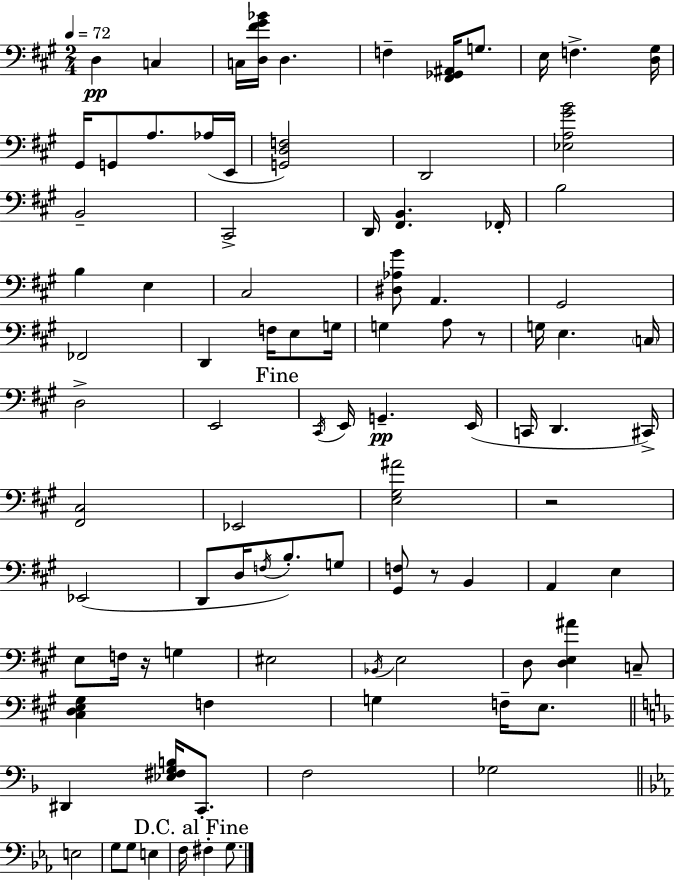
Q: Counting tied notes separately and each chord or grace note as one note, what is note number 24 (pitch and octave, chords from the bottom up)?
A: Fb2